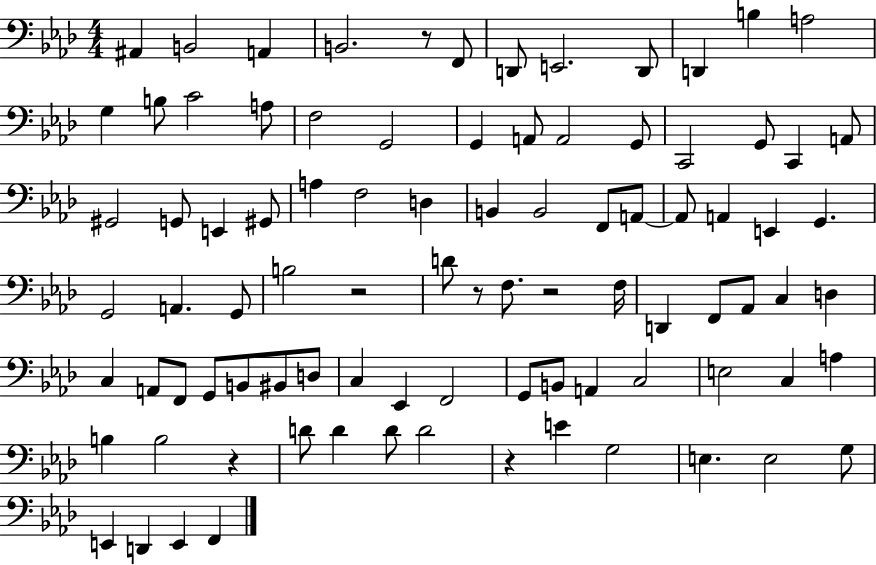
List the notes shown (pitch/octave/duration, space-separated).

A#2/q B2/h A2/q B2/h. R/e F2/e D2/e E2/h. D2/e D2/q B3/q A3/h G3/q B3/e C4/h A3/e F3/h G2/h G2/q A2/e A2/h G2/e C2/h G2/e C2/q A2/e G#2/h G2/e E2/q G#2/e A3/q F3/h D3/q B2/q B2/h F2/e A2/e A2/e A2/q E2/q G2/q. G2/h A2/q. G2/e B3/h R/h D4/e R/e F3/e. R/h F3/s D2/q F2/e Ab2/e C3/q D3/q C3/q A2/e F2/e G2/e B2/e B#2/e D3/e C3/q Eb2/q F2/h G2/e B2/e A2/q C3/h E3/h C3/q A3/q B3/q B3/h R/q D4/e D4/q D4/e D4/h R/q E4/q G3/h E3/q. E3/h G3/e E2/q D2/q E2/q F2/q